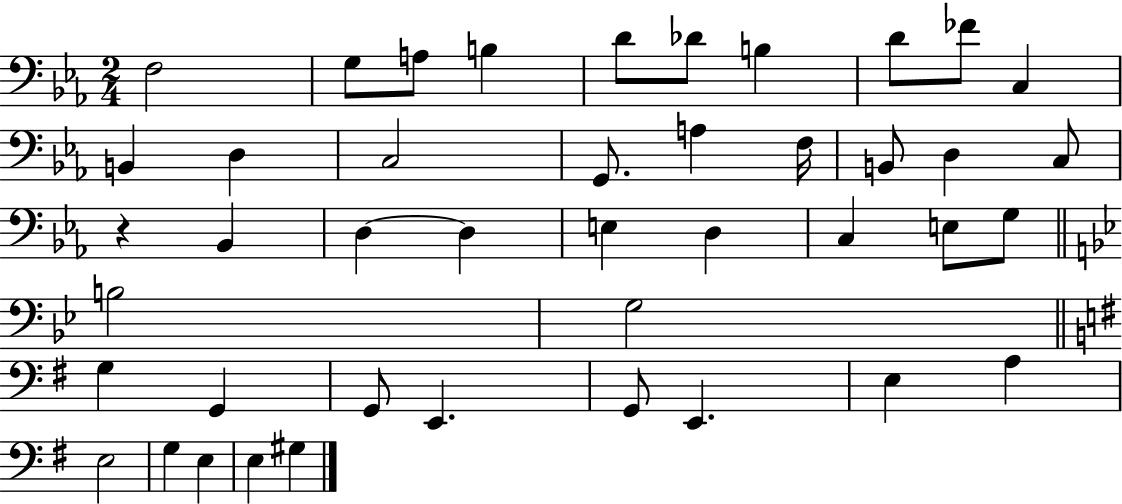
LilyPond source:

{
  \clef bass
  \numericTimeSignature
  \time 2/4
  \key ees \major
  f2 | g8 a8 b4 | d'8 des'8 b4 | d'8 fes'8 c4 | \break b,4 d4 | c2 | g,8. a4 f16 | b,8 d4 c8 | \break r4 bes,4 | d4~ d4 | e4 d4 | c4 e8 g8 | \break \bar "||" \break \key g \minor b2 | g2 | \bar "||" \break \key g \major g4 g,4 | g,8 e,4. | g,8 e,4. | e4 a4 | \break e2 | g4 e4 | e4 gis4 | \bar "|."
}